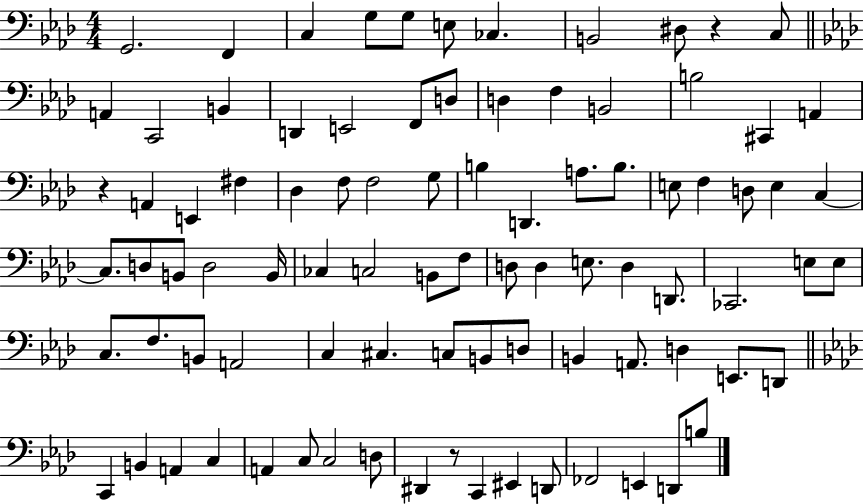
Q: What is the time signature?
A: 4/4